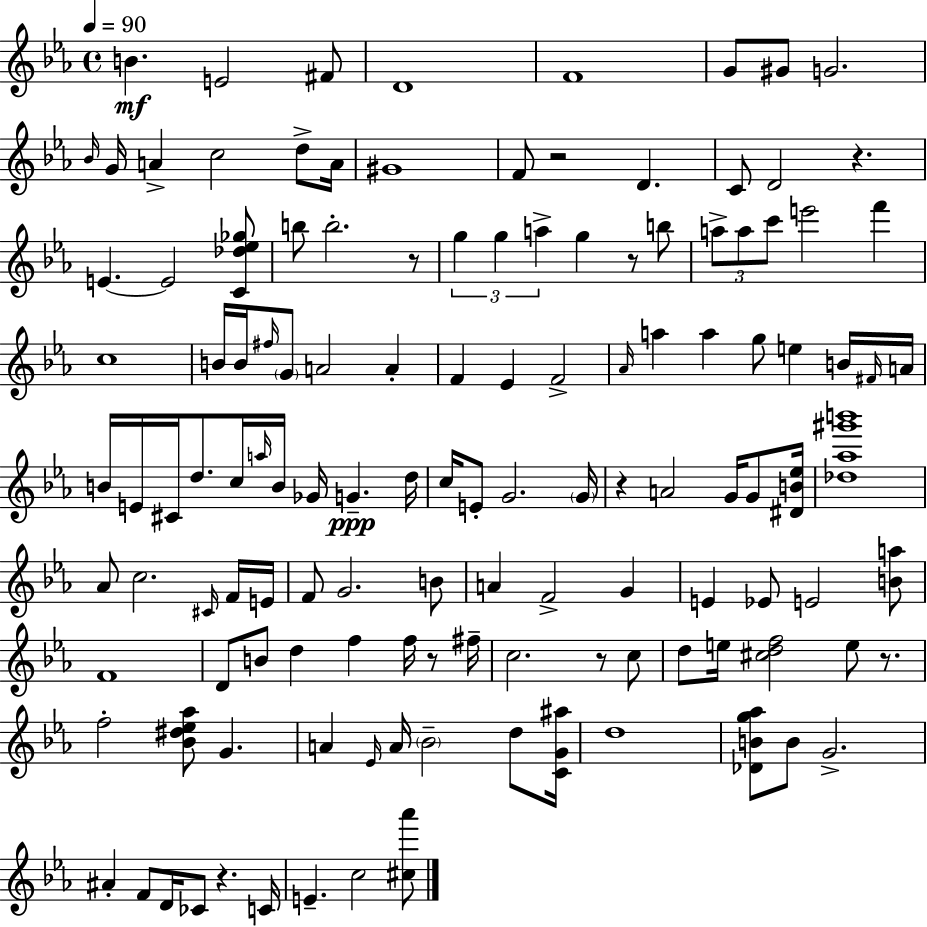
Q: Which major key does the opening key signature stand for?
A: Eb major